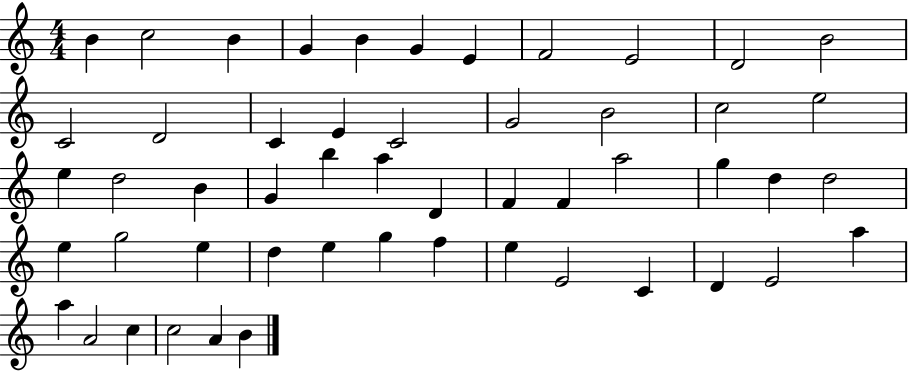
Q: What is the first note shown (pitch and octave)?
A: B4